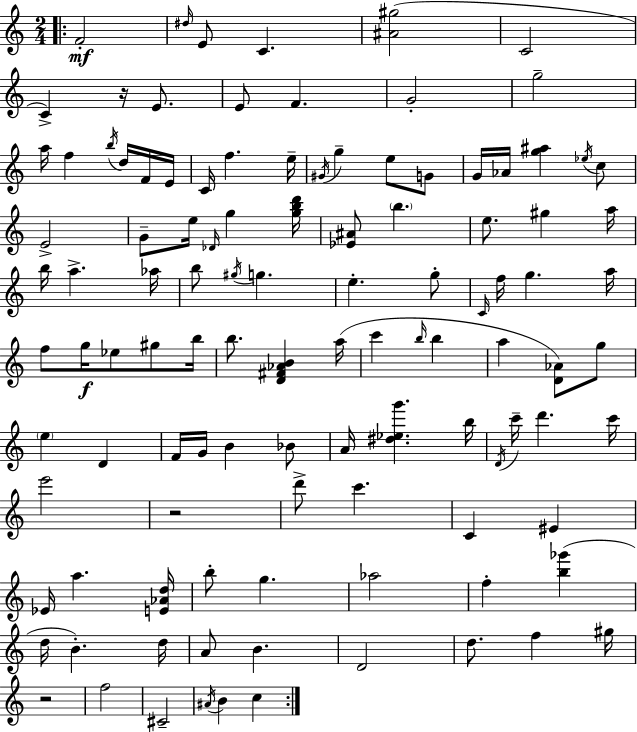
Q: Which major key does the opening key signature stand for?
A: C major